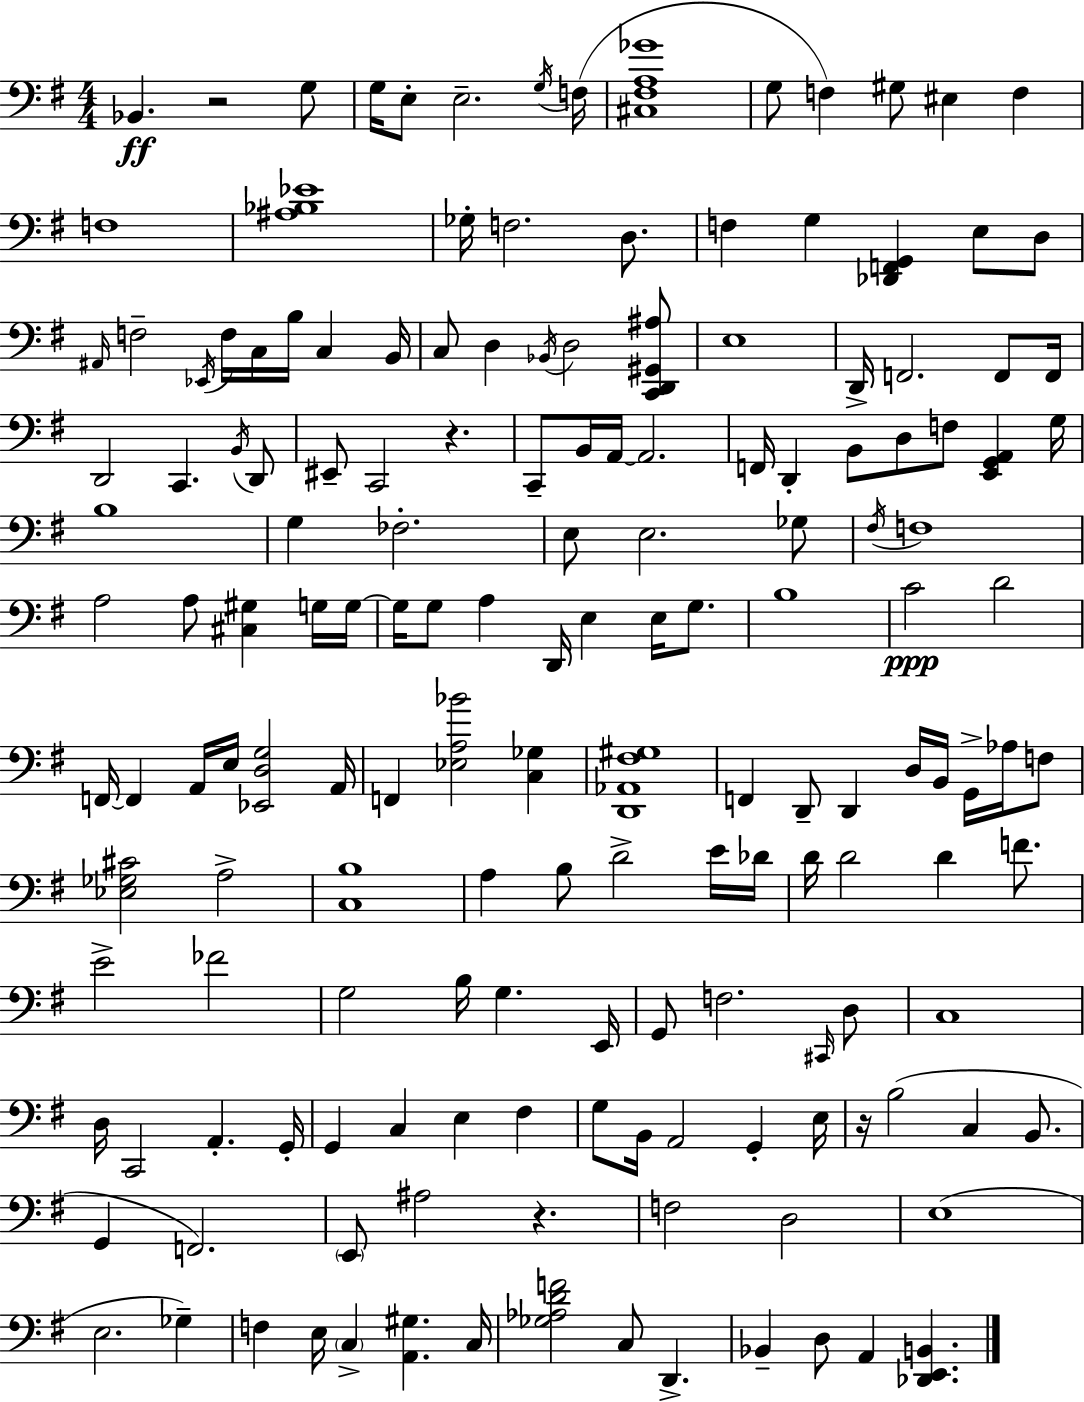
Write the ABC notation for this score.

X:1
T:
M:4/4
L:1/8
K:Em clef=bass
!ff!_B,,3 z4 G, | G,/2 .E, !tenuto!E,6 {/G,/2} (=F,/2 | [^C,F,A,_G]8 | G, =F,2) ^G, ^E,2 =F,2 |
=F,8 | [^A,_B,_E]8 | ._G,/2 =F,6 D,3/2 | =F,2 G,2 [_D,,=F,,G,,]2 E, =D, |
{^A,,/2} !tenuto!=F,4 {/_E,,/2} =F,/2 C,/2 B,/2 C,2 B,,/2 | C, D,2 {/_B,,/2} D,4 [C,,D,,^G,,^A,] | E,8 | !accent!D,,/2 =F,,6 =F,, =F,,/2 |
D,,4 C,,3 {/B,,/2} D,, | !tenuto!^E,, C,,4 z3 | !tenuto!C,, B,,/2 A,,/2- A,,6 | =F,,/2 .D,,2 B,, D, =F, [E,,G,,A,,]2 G,/2 |
B,8 | G,2 ._F,6 | E, E,6 _G, | {/F,/2} =F,8 |
A,4 A, [^C,^G,]2 =G,/2 =G,/2- | G,/2 G, A,2 D,,/2 E,2 E,/2 G,3/2 | B,8 | !ppp!C4 D4 |
=F,,/2- =F,,2 A,,/2 E,/2 [_E,,D,G,]4 A,,/2 | =F,,2 [_E,A,_B]4 [C,_G,]2 | [D,,_A,,F,^G,]8 | =F,,2 !tenuto!D,, D,,2 D,/2 B,,/2 !accent!G,,/2 _A,/2 =F, |
[_E,_G,^C]4 !accent!A,4 | [C,B,]8 | A,2 B, !accent!D4 E/2 _D/2 | D/2 D4 D2 =F3/2 |
!accent!E4 _F4 | G,4 B,/2 G,3 E,,/2 | G,, =F,6 {^C,,/2} D, | C,8 |
D,/2 C,,4 .A,,3 .G,,/2 | G,,2 C,2 E,2 F,2 | G, B,,/2 A,,4 .G,,2 E,/2 | z/2 (B,4 C,2 B,,3/2 |
G,,2 =F,,6) | E,, ^A,4 z3 | =F,4 D,4 | (E,8 |
E,6 !tenuto!_G,2) | =F,2 E,/2 !accent!C,2 [A,,^G,]3 C,/2 | [_G,_A,D=F]4 C, !accent!D,,3 | !tenuto!_B,,2 D, A,,2 [_D,,E,,=B,,]3 |]